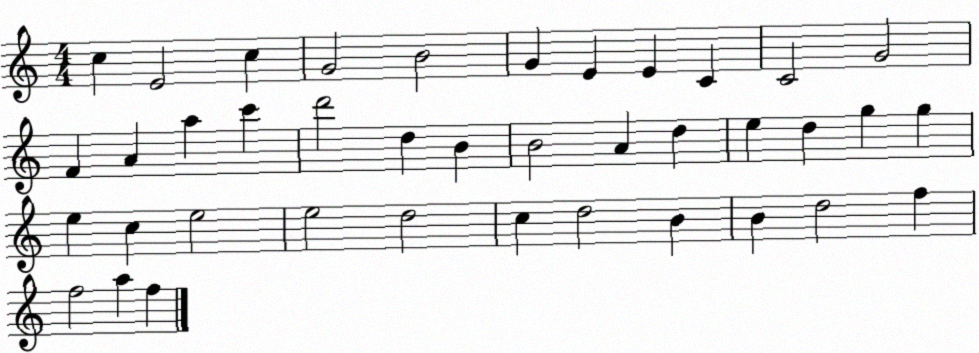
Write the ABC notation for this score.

X:1
T:
M:4/4
L:1/8
K:C
c2 E4 c2 | G4 B4 | G2 E2 E2 C2 | C4 G4 |
F2 A2 a2 c'2 | d'4 d2 B2 | B4 A2 d2 | e2 d2 g2 g2 |
e2 c2 e4 | e4 d4 | c2 d4 B2 | B2 d4 f2 |
f4 a2 f2 |]